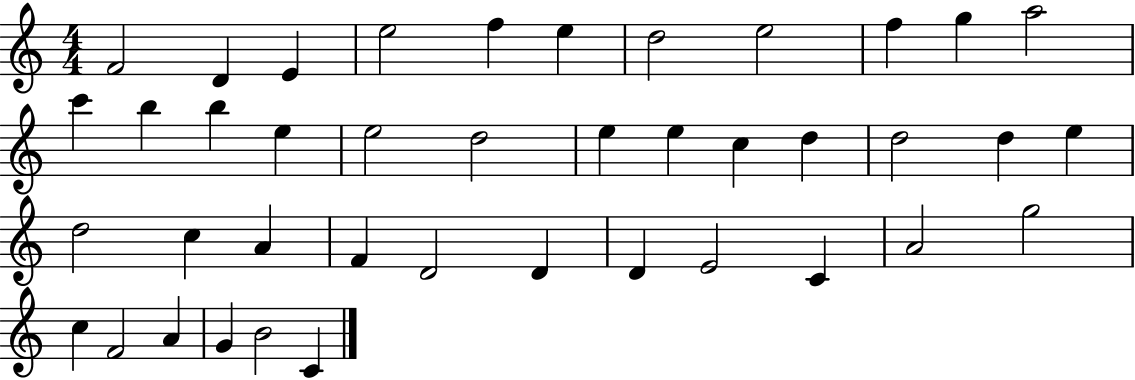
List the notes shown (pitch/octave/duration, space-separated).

F4/h D4/q E4/q E5/h F5/q E5/q D5/h E5/h F5/q G5/q A5/h C6/q B5/q B5/q E5/q E5/h D5/h E5/q E5/q C5/q D5/q D5/h D5/q E5/q D5/h C5/q A4/q F4/q D4/h D4/q D4/q E4/h C4/q A4/h G5/h C5/q F4/h A4/q G4/q B4/h C4/q